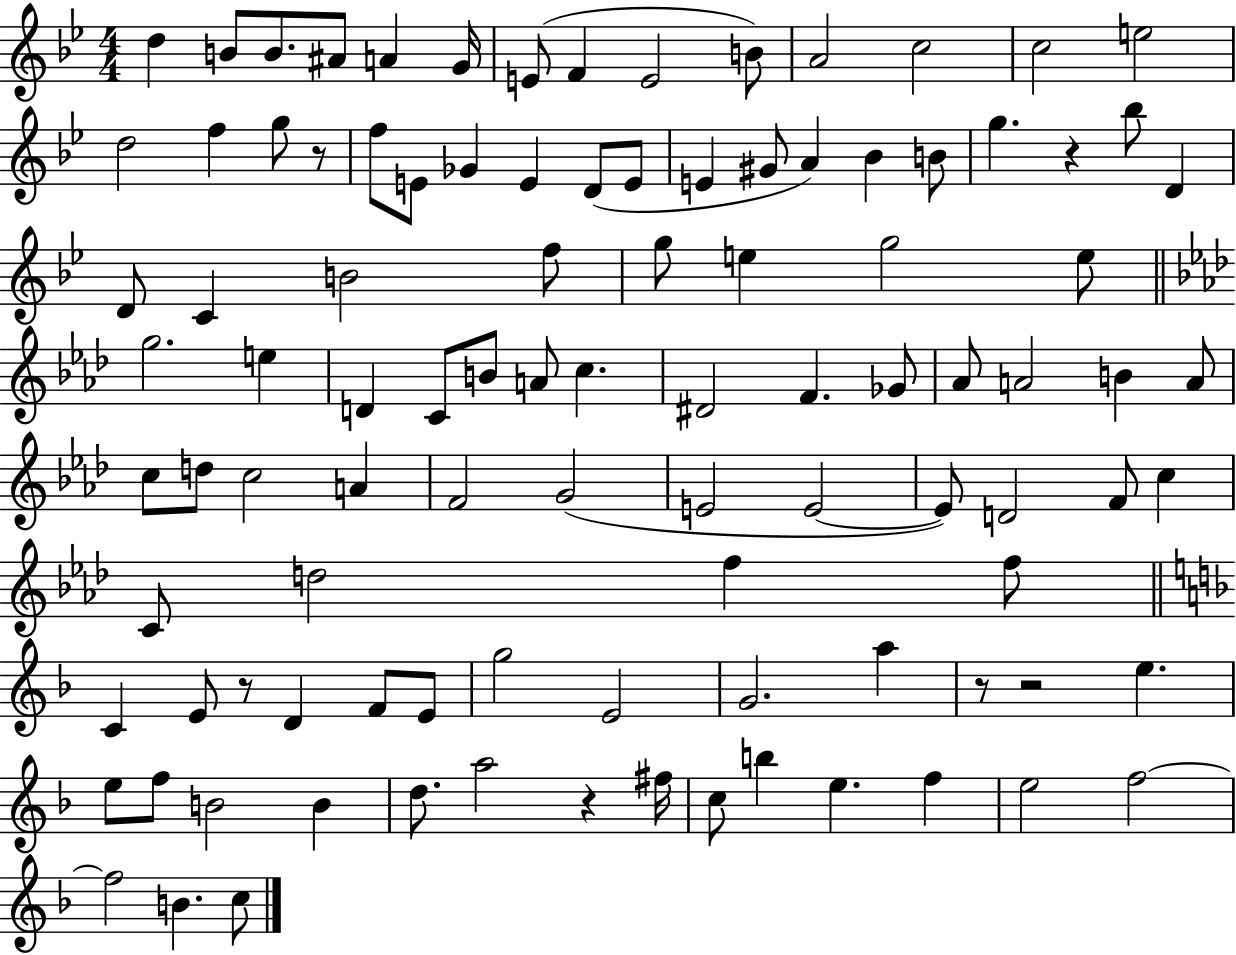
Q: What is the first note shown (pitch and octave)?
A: D5